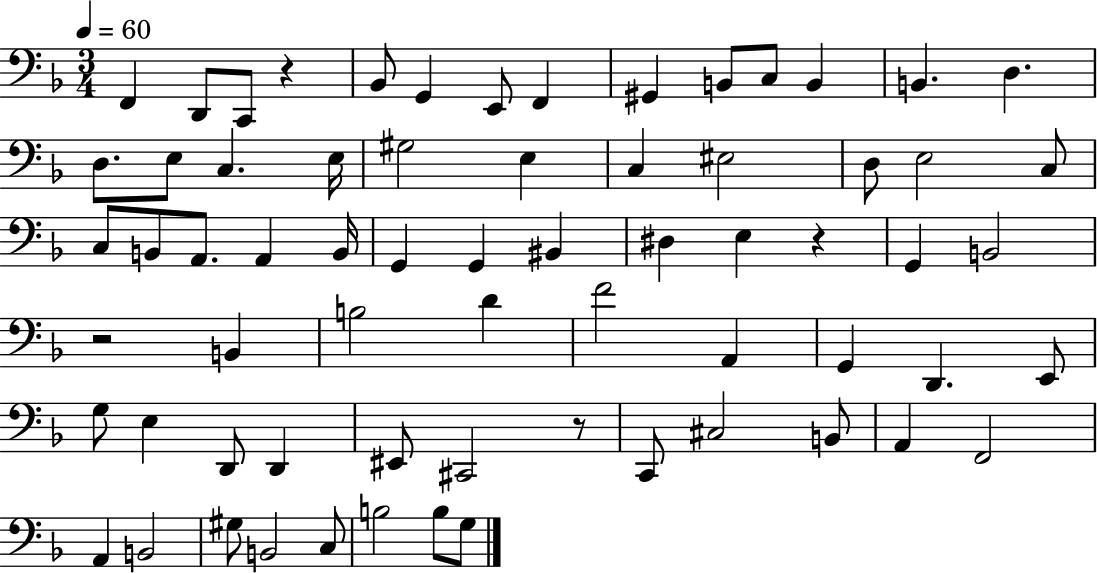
{
  \clef bass
  \numericTimeSignature
  \time 3/4
  \key f \major
  \tempo 4 = 60
  f,4 d,8 c,8 r4 | bes,8 g,4 e,8 f,4 | gis,4 b,8 c8 b,4 | b,4. d4. | \break d8. e8 c4. e16 | gis2 e4 | c4 eis2 | d8 e2 c8 | \break c8 b,8 a,8. a,4 b,16 | g,4 g,4 bis,4 | dis4 e4 r4 | g,4 b,2 | \break r2 b,4 | b2 d'4 | f'2 a,4 | g,4 d,4. e,8 | \break g8 e4 d,8 d,4 | eis,8 cis,2 r8 | c,8 cis2 b,8 | a,4 f,2 | \break a,4 b,2 | gis8 b,2 c8 | b2 b8 g8 | \bar "|."
}